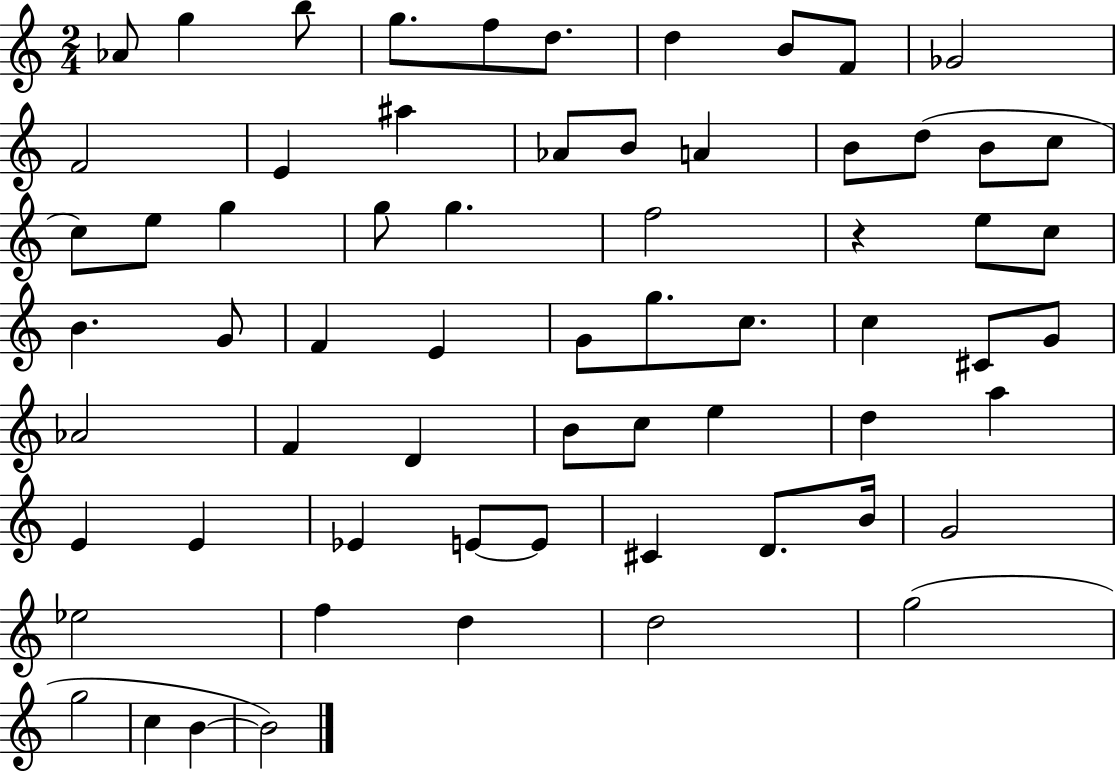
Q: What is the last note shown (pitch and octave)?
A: B4